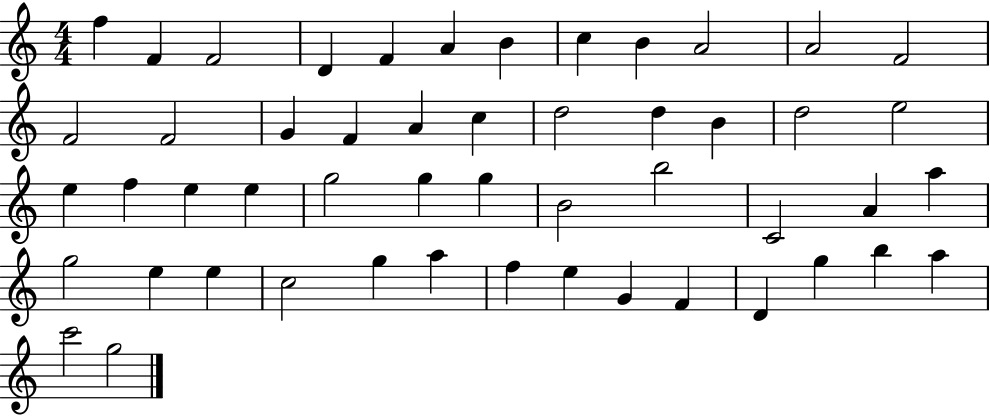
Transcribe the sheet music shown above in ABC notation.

X:1
T:
M:4/4
L:1/8
K:C
f2 F2 F4 | D2 F2 A2 B2 | c2 B2 A4 | A4 F4 |
F4 F4 | G2 F2 A2 c2 | d4 d2 B2 | d4 e4 |
e2 f2 e2 e2 | g4 g2 g2 | B4 b4 | C4 A2 a2 |
g4 e2 e2 | c4 g2 a2 | f2 e2 G2 F2 | D2 g2 b2 a2 |
c'4 g4 |]